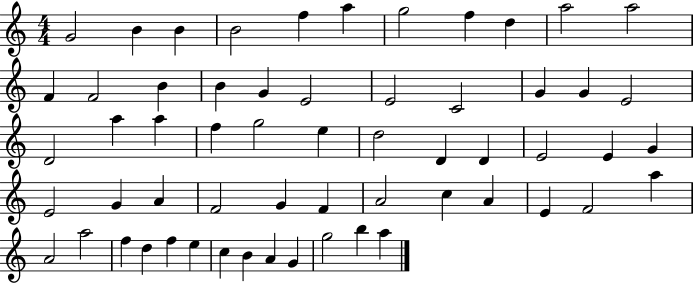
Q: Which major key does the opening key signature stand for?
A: C major